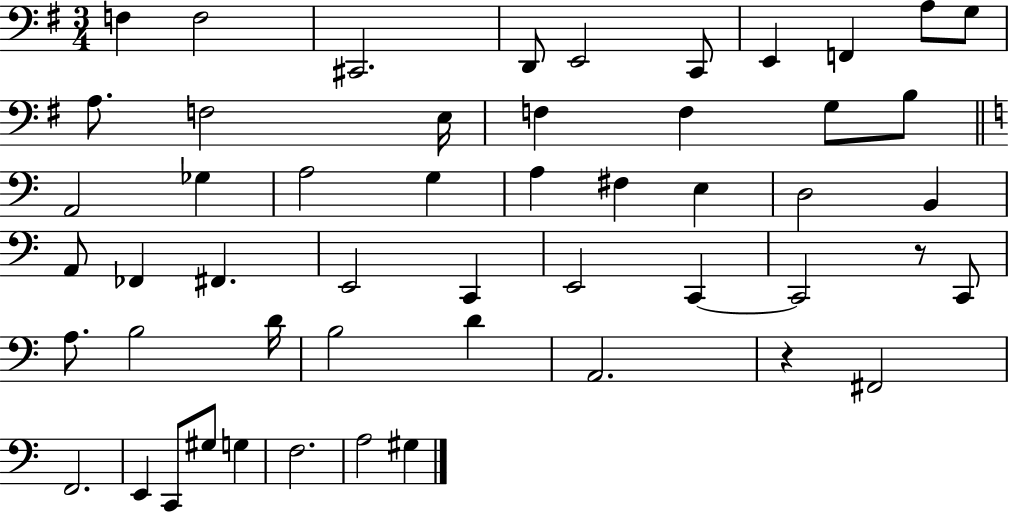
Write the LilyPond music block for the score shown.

{
  \clef bass
  \numericTimeSignature
  \time 3/4
  \key g \major
  f4 f2 | cis,2. | d,8 e,2 c,8 | e,4 f,4 a8 g8 | \break a8. f2 e16 | f4 f4 g8 b8 | \bar "||" \break \key a \minor a,2 ges4 | a2 g4 | a4 fis4 e4 | d2 b,4 | \break a,8 fes,4 fis,4. | e,2 c,4 | e,2 c,4~ | c,2 r8 c,8 | \break a8. b2 d'16 | b2 d'4 | a,2. | r4 fis,2 | \break f,2. | e,4 c,8 gis8 g4 | f2. | a2 gis4 | \break \bar "|."
}